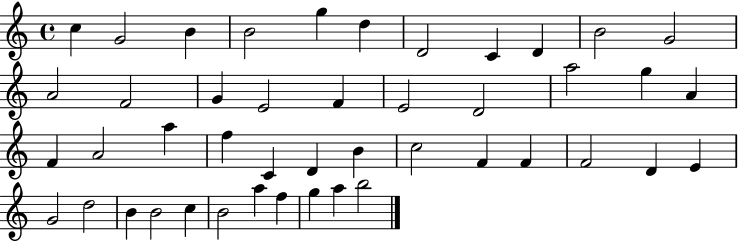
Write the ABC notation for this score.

X:1
T:
M:C
L:1/8
K:C
c2 G4 B2 | B4 g2 d2 | D4 C2 D2 | B4 G4 |
A4 F4 | G2 E4 F2 | E4 D4 | a4 g2 A2 |
F2 A4 a2 | f2 C2 D2 B2 | c4 F2 F2 | F4 D2 E2 |
G4 d4 | B2 B4 c2 | B4 a2 f2 | g2 a2 b4 |]